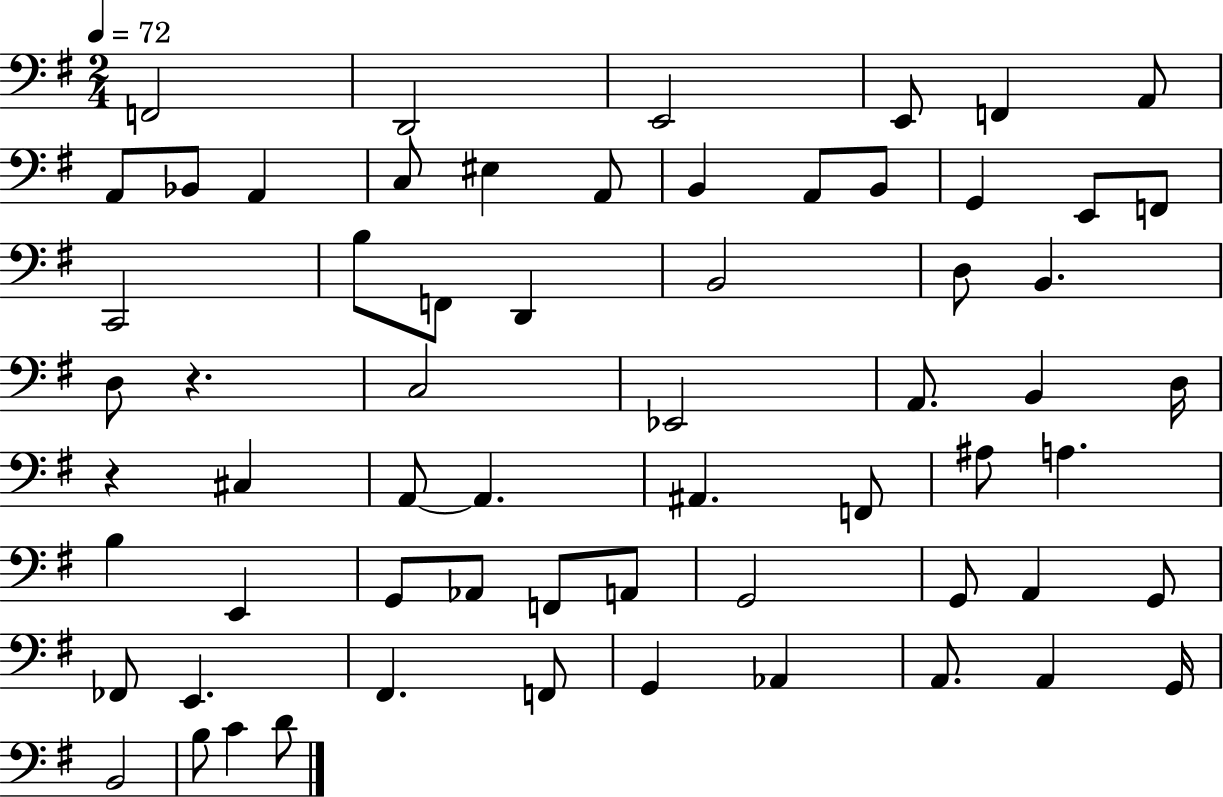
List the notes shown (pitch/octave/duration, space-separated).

F2/h D2/h E2/h E2/e F2/q A2/e A2/e Bb2/e A2/q C3/e E#3/q A2/e B2/q A2/e B2/e G2/q E2/e F2/e C2/h B3/e F2/e D2/q B2/h D3/e B2/q. D3/e R/q. C3/h Eb2/h A2/e. B2/q D3/s R/q C#3/q A2/e A2/q. A#2/q. F2/e A#3/e A3/q. B3/q E2/q G2/e Ab2/e F2/e A2/e G2/h G2/e A2/q G2/e Fb2/e E2/q. F#2/q. F2/e G2/q Ab2/q A2/e. A2/q G2/s B2/h B3/e C4/q D4/e